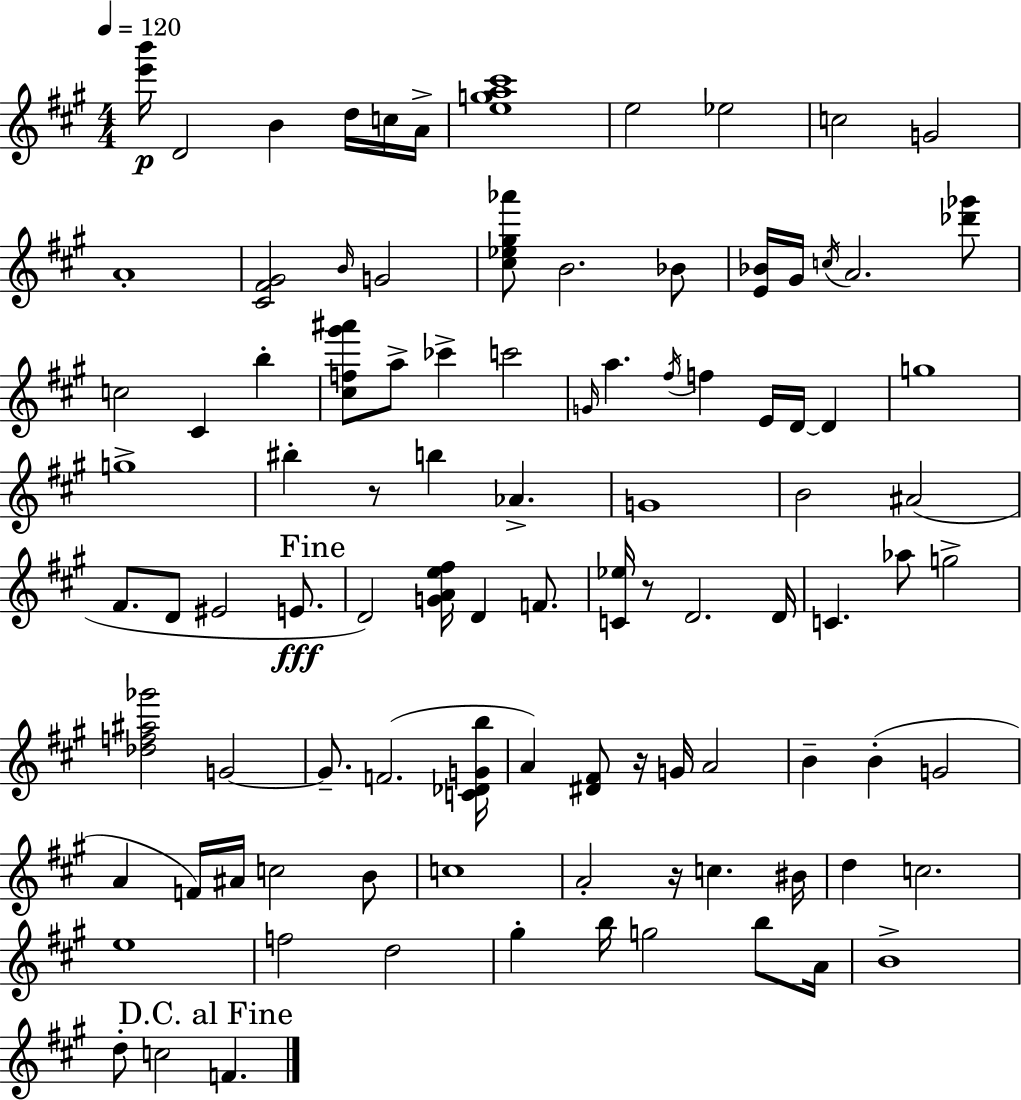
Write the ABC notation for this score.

X:1
T:
M:4/4
L:1/8
Q:1/4=120
K:A
!p![e'b']/2 D4 B2 d/2 =c/2 !accent!A/2 | [e=gac']8 | e4 _e4 | =c4 =G4 |
.A8 | [CFG]4 {B/2} =G4 | [c_eg_a'] B6 _B | [E_B]/2 G/2 {/=c/2} A6 [_d'_g'] |
=c4 ^C2 .b2 | [c=fg'^a'] !accent!=a !accent!_c'2 =c'4 | {=G/2} a3 {/f/2} =f2 E/2 D/2- D2 | =g8 |
!accent!=g8 | .^b2 z =b2 !accent!_A3 | =G8 | B4 (^A4 |
F3/2 D ^E4 !fff!=E3/2 "^Fine"| D4) [=GAef]/2 D2 =F3/2 | [=C_e]/2 z D6 D/2 | =C3 _a !accent!=g4 |
[_d=f^a_g']4 =G4- | !tenuto!=G3/2 (=F6 [=C_D=Gb]/2 | A2) [^DF] z/2 =G/2 A4 | !tenuto!B2 (.B2 =G4 |
A2 =F/2) ^A/2 =c4 B | =c8 | .A4 z/2 =c3 ^B/2 | d2 =c6 |
e8 | =f4 d4 | .g2 b/2 =g4 b A/2 | !accent!B8 |
.d =c4 =F3 "^D.C. al Fine"|]